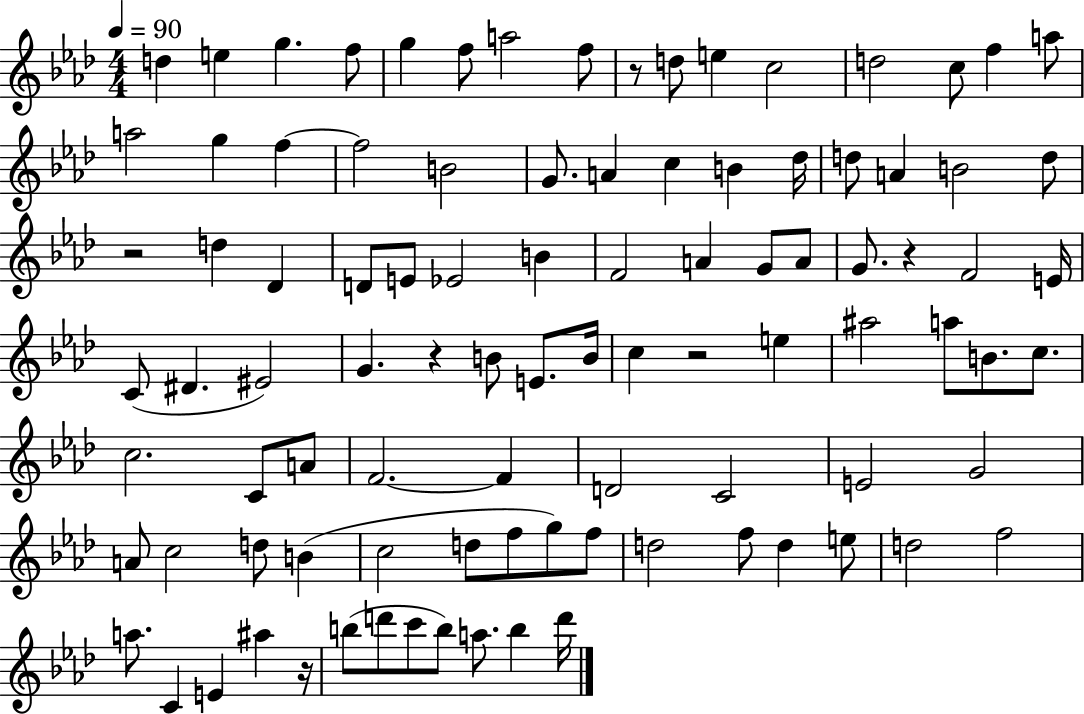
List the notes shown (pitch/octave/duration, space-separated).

D5/q E5/q G5/q. F5/e G5/q F5/e A5/h F5/e R/e D5/e E5/q C5/h D5/h C5/e F5/q A5/e A5/h G5/q F5/q F5/h B4/h G4/e. A4/q C5/q B4/q Db5/s D5/e A4/q B4/h D5/e R/h D5/q Db4/q D4/e E4/e Eb4/h B4/q F4/h A4/q G4/e A4/e G4/e. R/q F4/h E4/s C4/e D#4/q. E#4/h G4/q. R/q B4/e E4/e. B4/s C5/q R/h E5/q A#5/h A5/e B4/e. C5/e. C5/h. C4/e A4/e F4/h. F4/q D4/h C4/h E4/h G4/h A4/e C5/h D5/e B4/q C5/h D5/e F5/e G5/e F5/e D5/h F5/e D5/q E5/e D5/h F5/h A5/e. C4/q E4/q A#5/q R/s B5/e D6/e C6/e B5/e A5/e. B5/q D6/s